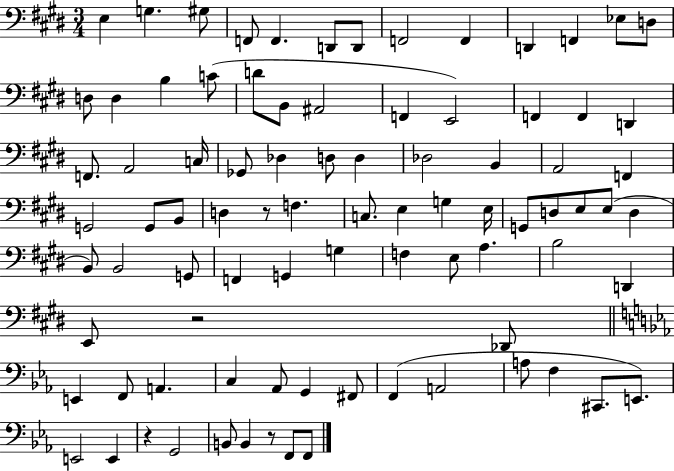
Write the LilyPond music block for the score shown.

{
  \clef bass
  \numericTimeSignature
  \time 3/4
  \key e \major
  e4 g4. gis8 | f,8 f,4. d,8 d,8 | f,2 f,4 | d,4 f,4 ees8 d8 | \break d8 d4 b4 c'8( | d'8 b,8 ais,2 | f,4 e,2) | f,4 f,4 d,4 | \break f,8. a,2 c16 | ges,8 des4 d8 d4 | des2 b,4 | a,2 f,4 | \break g,2 g,8 b,8 | d4 r8 f4. | c8. e4 g4 e16 | g,8 d8 e8 e8( d4 | \break b,8) b,2 g,8 | f,4 g,4 g4 | f4 e8 a4. | b2 d,4 | \break e,8 r2 des,8 | \bar "||" \break \key ees \major e,4 f,8 a,4. | c4 aes,8 g,4 fis,8 | f,4( a,2 | a8 f4 cis,8. e,8.) | \break e,2 e,4 | r4 g,2 | b,8 b,4 r8 f,8 f,8 | \bar "|."
}